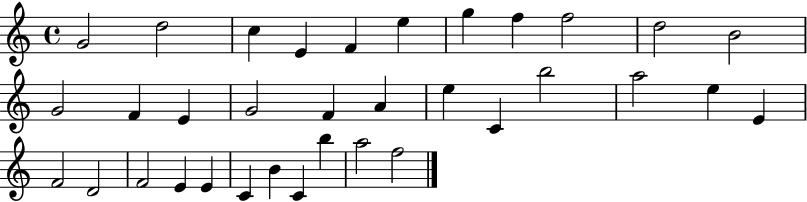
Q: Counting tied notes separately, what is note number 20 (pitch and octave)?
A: B5